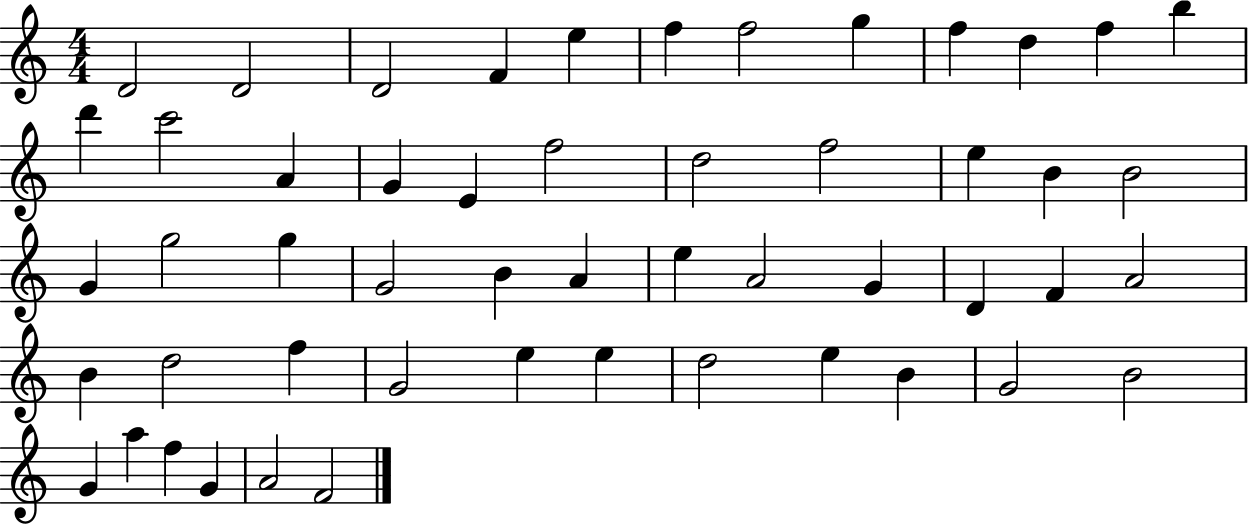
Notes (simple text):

D4/h D4/h D4/h F4/q E5/q F5/q F5/h G5/q F5/q D5/q F5/q B5/q D6/q C6/h A4/q G4/q E4/q F5/h D5/h F5/h E5/q B4/q B4/h G4/q G5/h G5/q G4/h B4/q A4/q E5/q A4/h G4/q D4/q F4/q A4/h B4/q D5/h F5/q G4/h E5/q E5/q D5/h E5/q B4/q G4/h B4/h G4/q A5/q F5/q G4/q A4/h F4/h